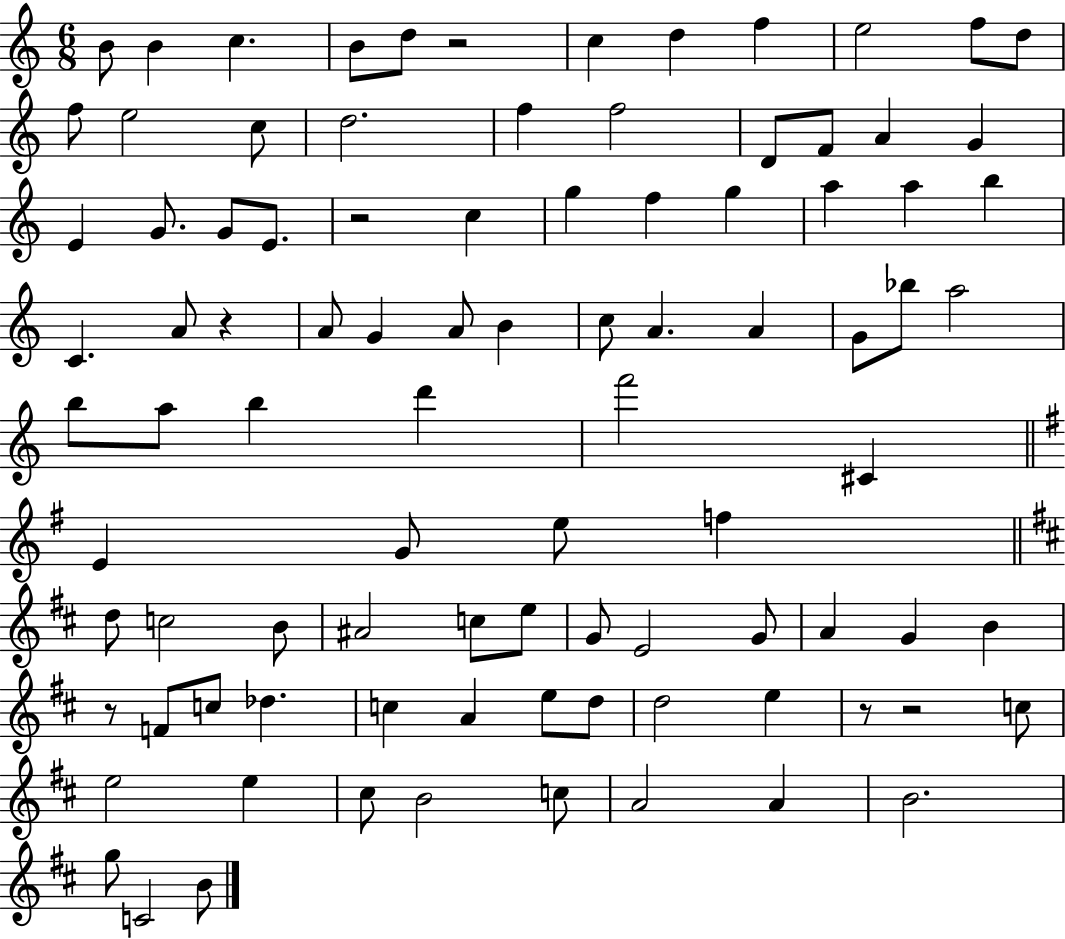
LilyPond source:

{
  \clef treble
  \numericTimeSignature
  \time 6/8
  \key c \major
  b'8 b'4 c''4. | b'8 d''8 r2 | c''4 d''4 f''4 | e''2 f''8 d''8 | \break f''8 e''2 c''8 | d''2. | f''4 f''2 | d'8 f'8 a'4 g'4 | \break e'4 g'8. g'8 e'8. | r2 c''4 | g''4 f''4 g''4 | a''4 a''4 b''4 | \break c'4. a'8 r4 | a'8 g'4 a'8 b'4 | c''8 a'4. a'4 | g'8 bes''8 a''2 | \break b''8 a''8 b''4 d'''4 | f'''2 cis'4 | \bar "||" \break \key g \major e'4 g'8 e''8 f''4 | \bar "||" \break \key d \major d''8 c''2 b'8 | ais'2 c''8 e''8 | g'8 e'2 g'8 | a'4 g'4 b'4 | \break r8 f'8 c''8 des''4. | c''4 a'4 e''8 d''8 | d''2 e''4 | r8 r2 c''8 | \break e''2 e''4 | cis''8 b'2 c''8 | a'2 a'4 | b'2. | \break g''8 c'2 b'8 | \bar "|."
}